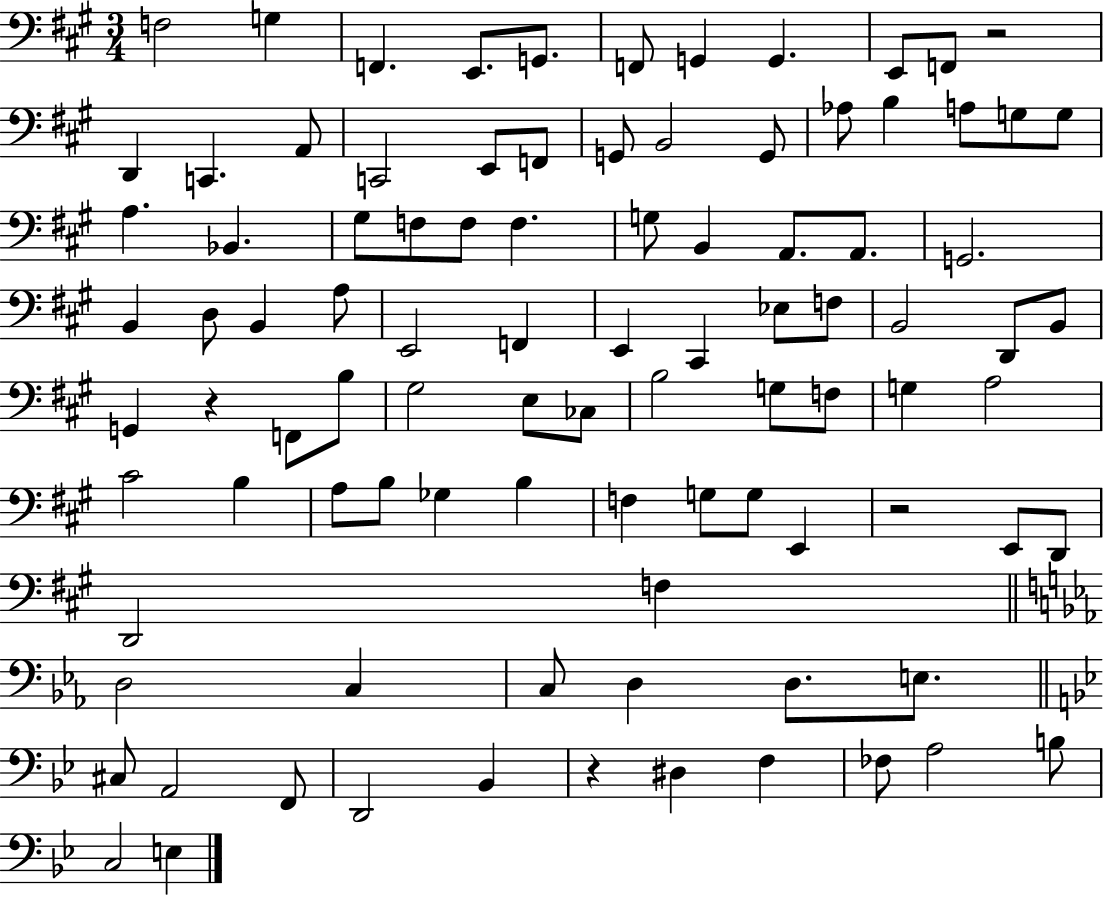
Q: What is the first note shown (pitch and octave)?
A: F3